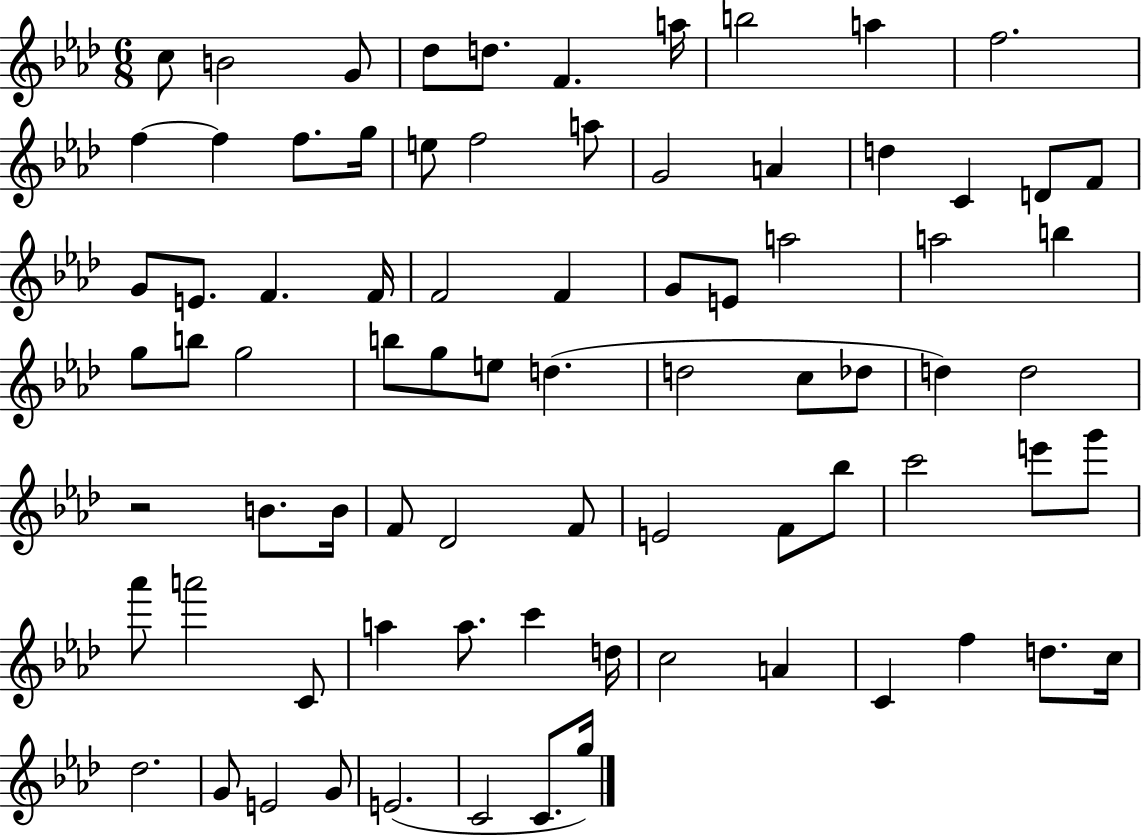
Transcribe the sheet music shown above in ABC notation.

X:1
T:
M:6/8
L:1/8
K:Ab
c =B4 G | d =d3/2 F3 =a/2 | =b4 =a2 | f6 |
f2- f2 f3/2 g/2 | =e f4 =a | G4 =A2 | =d2 C2 =D F |
G =E3/2 F3 F/2 | F4 F2 | G =E =a4 | =a4 =b2 |
g =b g4 | =b g =e (=d3 | =d4 c _d | =d2) =d4 |
z4 =B3/2 =B/2 | F D4 F | =E4 F b | c'4 =e' g' |
a' =a'4 C | =a2 =a3/2 c'2 =d/2 | c4 =A2 | C2 f2 =d3/2 c/2 |
d6 | G =E4 G | (=E6 | C4 C3/2 g/2) |]